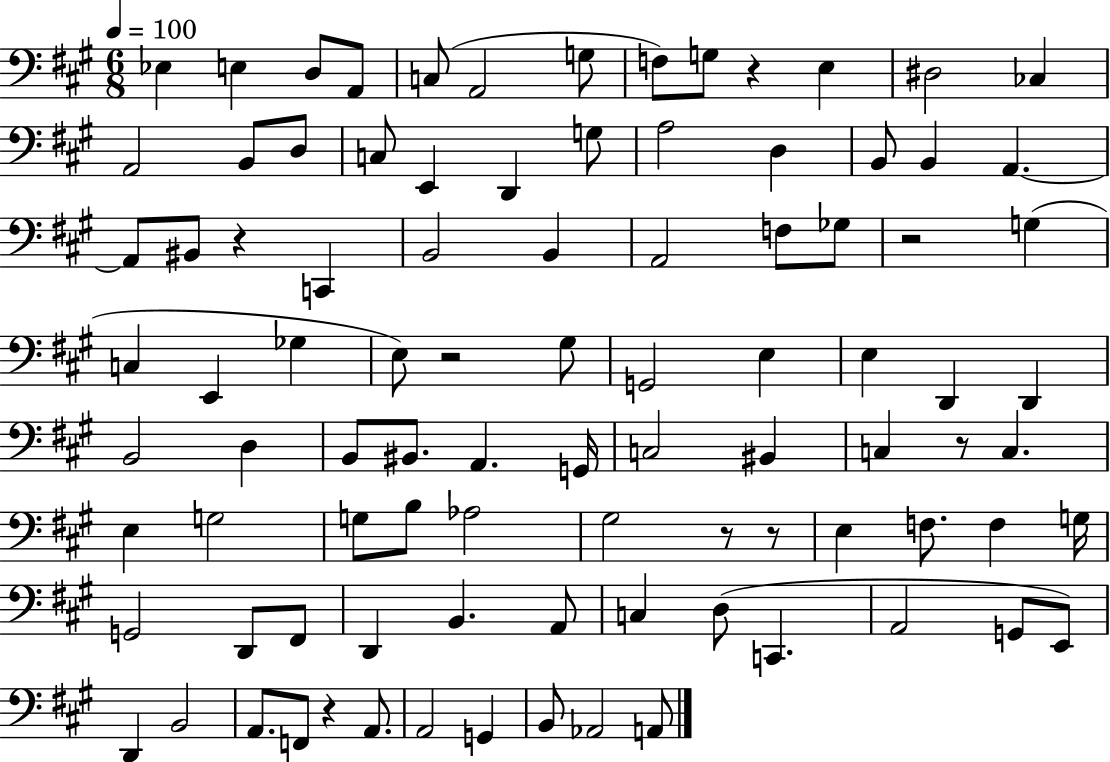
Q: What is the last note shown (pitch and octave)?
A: A2